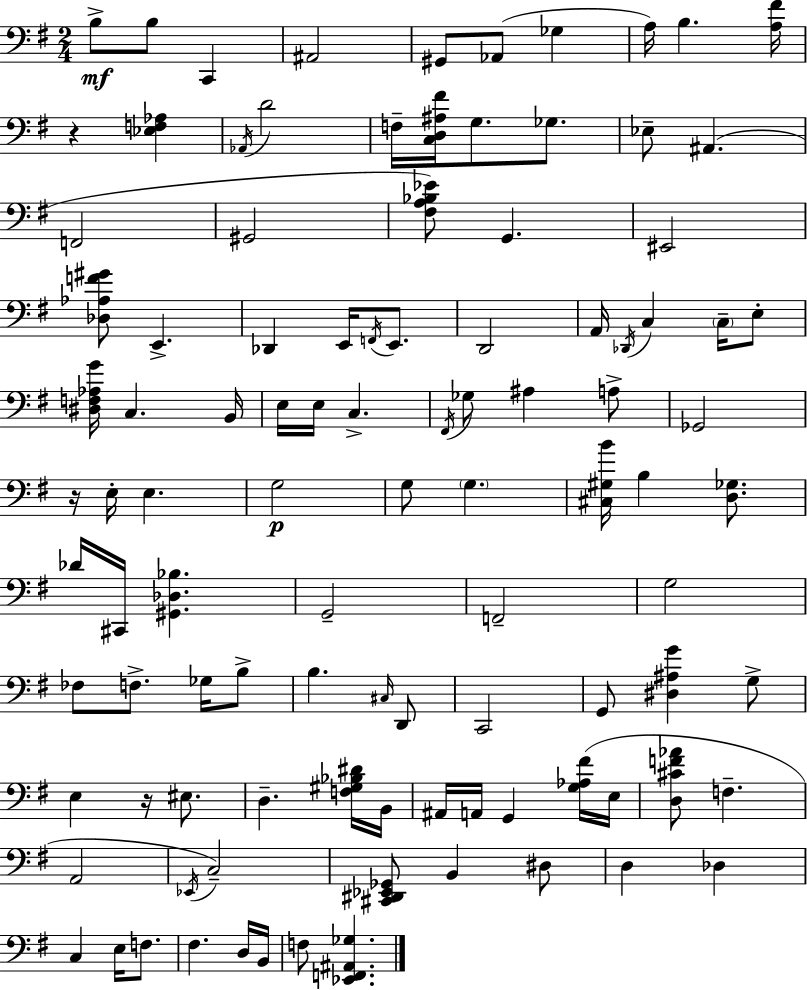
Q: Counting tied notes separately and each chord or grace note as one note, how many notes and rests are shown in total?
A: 103